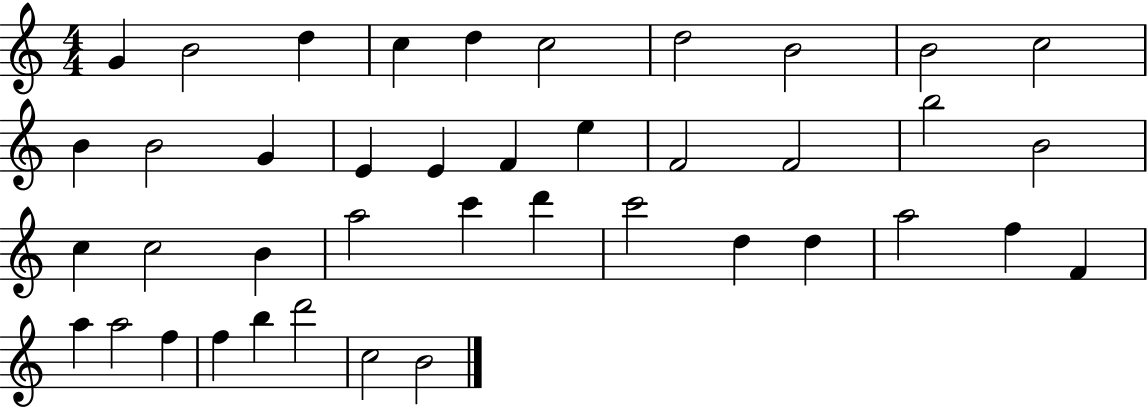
X:1
T:
M:4/4
L:1/8
K:C
G2 B4 d2 | c2 d2 c4 | d4 B4 | B4 c4 |
B2 B4 G2 | E2 E2 F2 e2 | F4 F4 | b4 B4 |
c2 c4 B2 | a4 c'2 d'2 | c'4 d2 d2 | a4 f2 F2 |
a2 a4 f2 | f2 b2 d'4 | c4 B4 |]